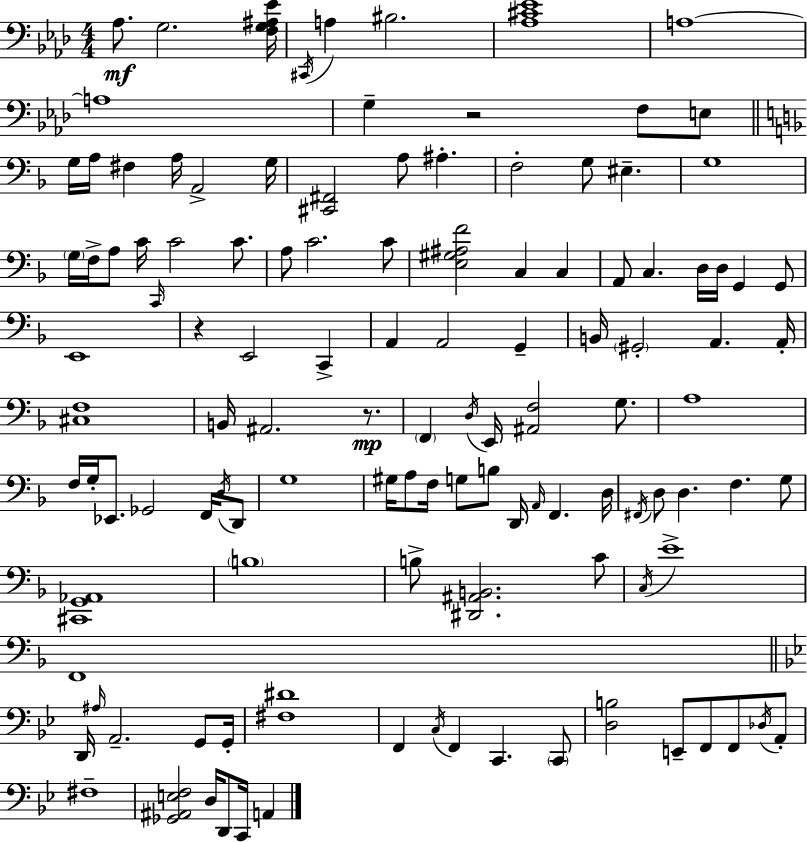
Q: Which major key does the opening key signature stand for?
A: Ab major